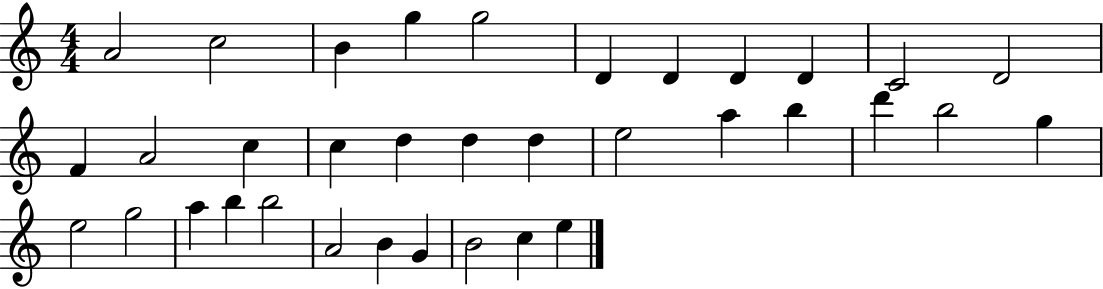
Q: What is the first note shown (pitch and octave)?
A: A4